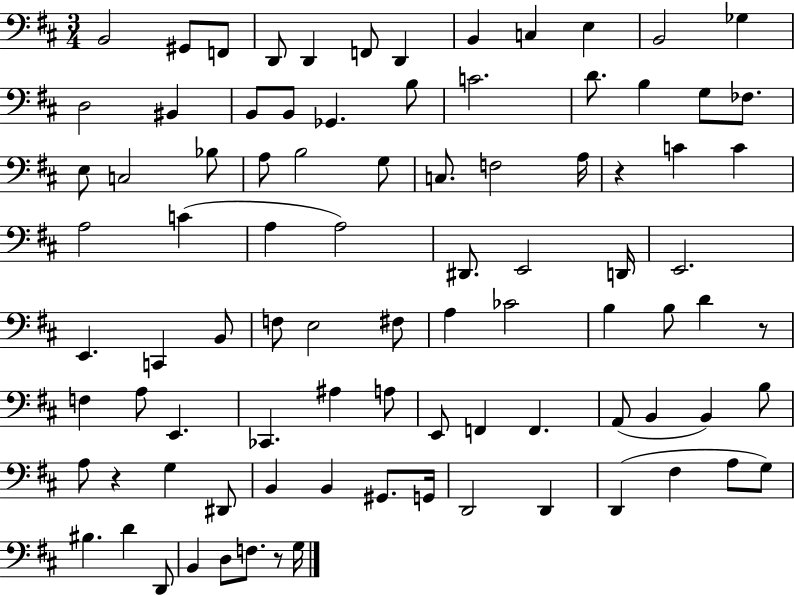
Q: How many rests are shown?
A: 4